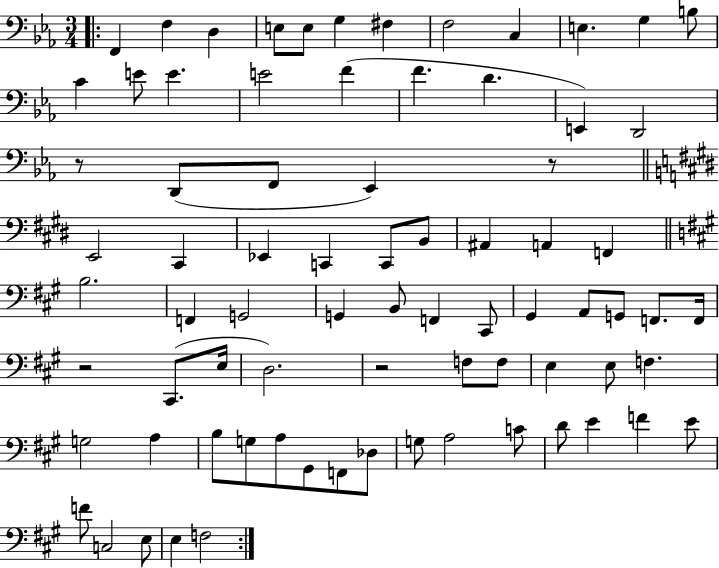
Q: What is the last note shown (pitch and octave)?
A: F3